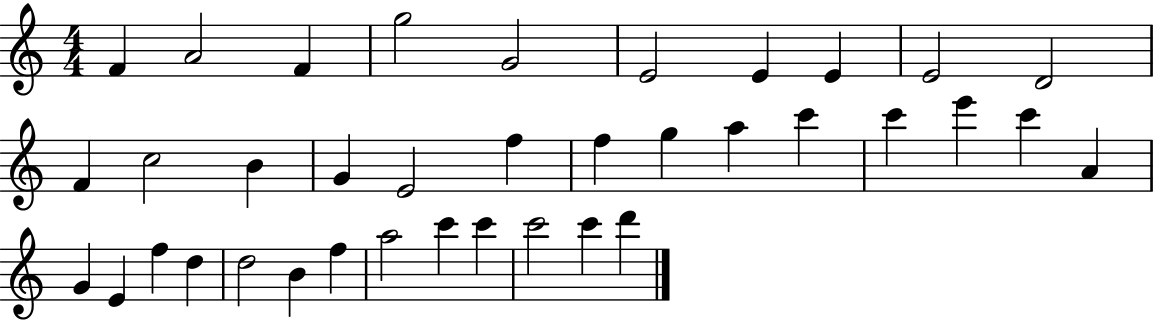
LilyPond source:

{
  \clef treble
  \numericTimeSignature
  \time 4/4
  \key c \major
  f'4 a'2 f'4 | g''2 g'2 | e'2 e'4 e'4 | e'2 d'2 | \break f'4 c''2 b'4 | g'4 e'2 f''4 | f''4 g''4 a''4 c'''4 | c'''4 e'''4 c'''4 a'4 | \break g'4 e'4 f''4 d''4 | d''2 b'4 f''4 | a''2 c'''4 c'''4 | c'''2 c'''4 d'''4 | \break \bar "|."
}